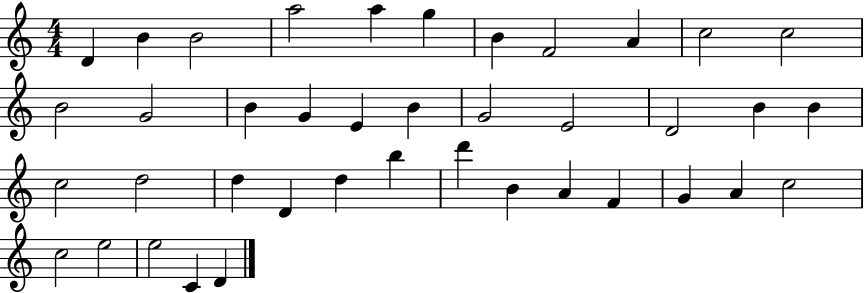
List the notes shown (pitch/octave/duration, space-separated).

D4/q B4/q B4/h A5/h A5/q G5/q B4/q F4/h A4/q C5/h C5/h B4/h G4/h B4/q G4/q E4/q B4/q G4/h E4/h D4/h B4/q B4/q C5/h D5/h D5/q D4/q D5/q B5/q D6/q B4/q A4/q F4/q G4/q A4/q C5/h C5/h E5/h E5/h C4/q D4/q